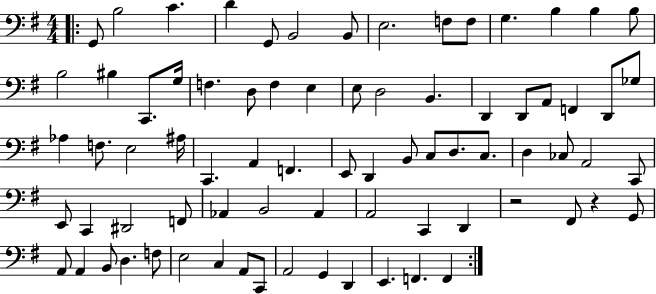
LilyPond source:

{
  \clef bass
  \numericTimeSignature
  \time 4/4
  \key g \major
  \repeat volta 2 { \bar ".|:" g,8 b2 c'4. | d'4 g,8 b,2 b,8 | e2. f8 f8 | g4. b4 b4 b8 | \break b2 bis4 c,8. g16 | f4. d8 f4 e4 | e8 d2 b,4. | d,4 d,8 a,8 f,4 d,8 ges8 | \break aes4 f8. e2 ais16 | c,4. a,4 f,4. | e,8 d,4 b,8 c8 d8. c8. | d4 ces8 a,2 c,8 | \break e,8 c,4 dis,2 f,8 | aes,4 b,2 aes,4 | a,2 c,4 d,4 | r2 fis,8 r4 g,8 | \break a,8 a,4 b,8 d4. f8 | e2 c4 a,8 c,8 | a,2 g,4 d,4 | e,4. f,4. f,4 | \break }
}